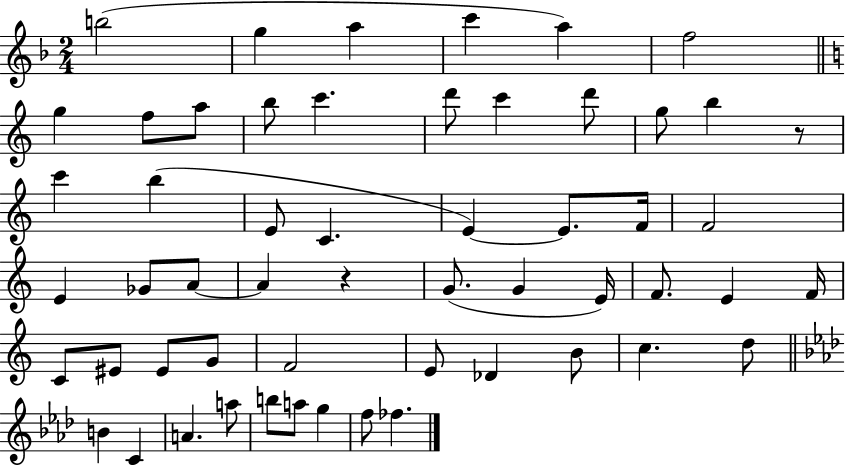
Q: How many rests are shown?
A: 2